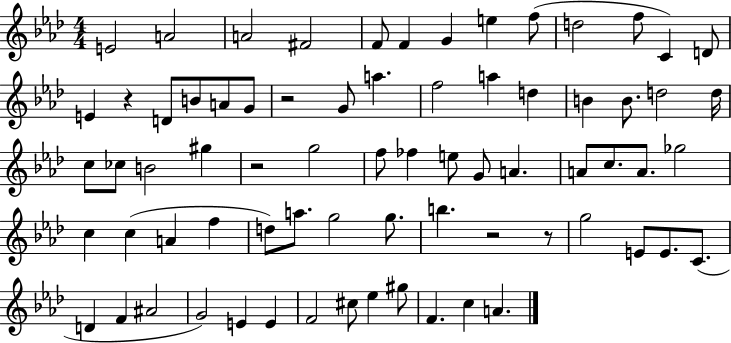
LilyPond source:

{
  \clef treble
  \numericTimeSignature
  \time 4/4
  \key aes \major
  e'2 a'2 | a'2 fis'2 | f'8 f'4 g'4 e''4 f''8( | d''2 f''8 c'4) d'8 | \break e'4 r4 d'8 b'8 a'8 g'8 | r2 g'8 a''4. | f''2 a''4 d''4 | b'4 b'8. d''2 d''16 | \break c''8 ces''8 b'2 gis''4 | r2 g''2 | f''8 fes''4 e''8 g'8 a'4. | a'8 c''8. a'8. ges''2 | \break c''4 c''4( a'4 f''4 | d''8) a''8. g''2 g''8. | b''4. r2 r8 | g''2 e'8 e'8. c'8.( | \break d'4 f'4 ais'2 | g'2) e'4 e'4 | f'2 cis''8 ees''4 gis''8 | f'4. c''4 a'4. | \break \bar "|."
}